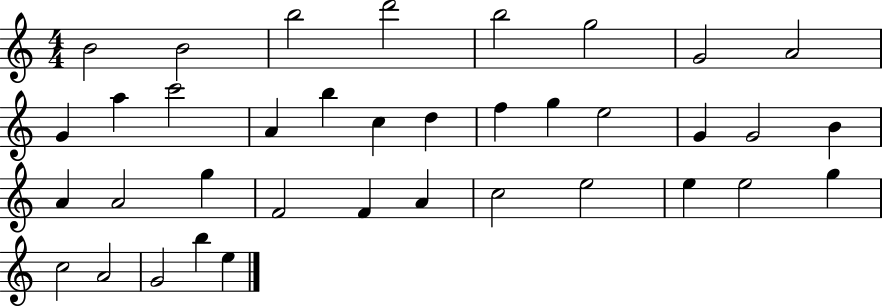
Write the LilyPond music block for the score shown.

{
  \clef treble
  \numericTimeSignature
  \time 4/4
  \key c \major
  b'2 b'2 | b''2 d'''2 | b''2 g''2 | g'2 a'2 | \break g'4 a''4 c'''2 | a'4 b''4 c''4 d''4 | f''4 g''4 e''2 | g'4 g'2 b'4 | \break a'4 a'2 g''4 | f'2 f'4 a'4 | c''2 e''2 | e''4 e''2 g''4 | \break c''2 a'2 | g'2 b''4 e''4 | \bar "|."
}